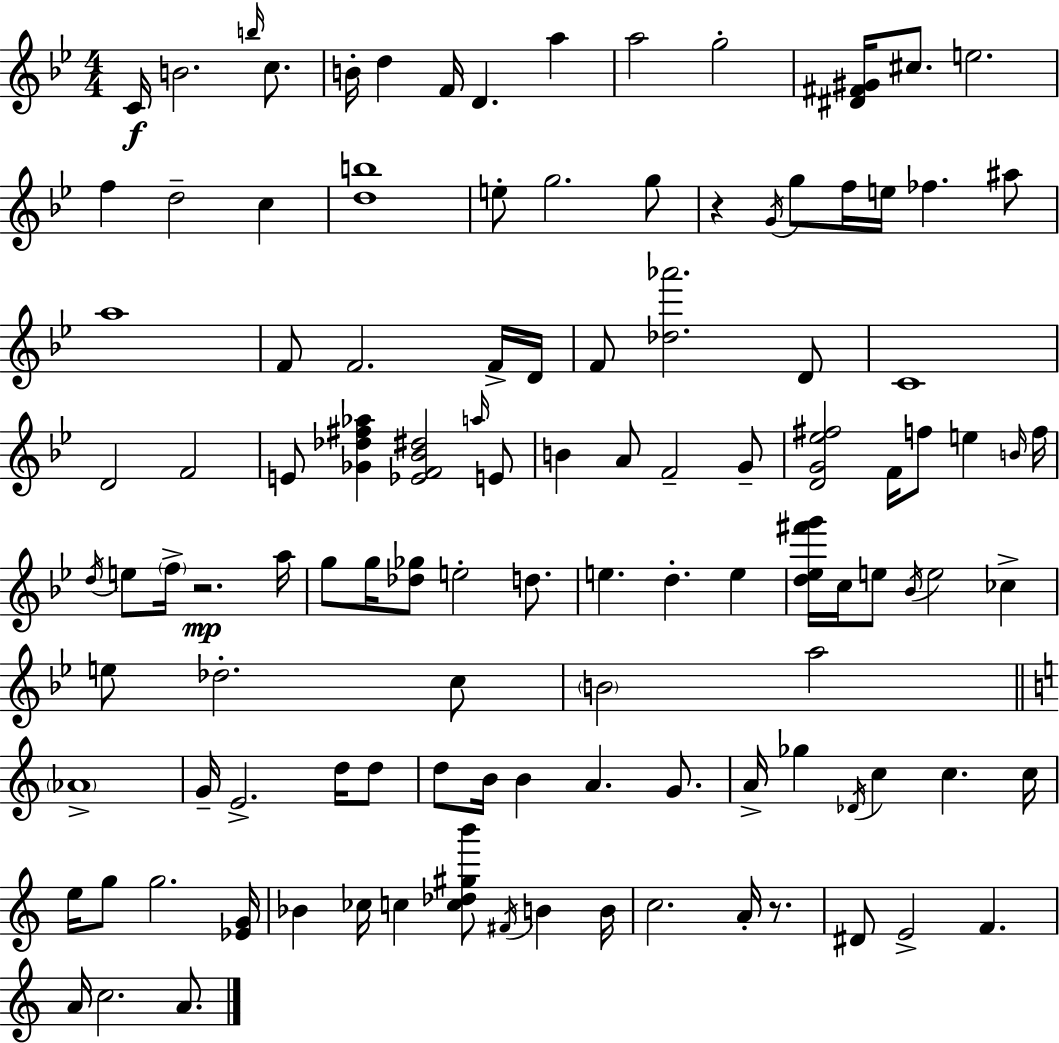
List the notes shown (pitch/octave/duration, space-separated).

C4/s B4/h. {B5/s} C5/e. B4/s D5/q F4/s D4/q. A5/q A5/h G5/h [D#4,F#4,G#4]/s C#5/e. E5/h. F5/q D5/h C5/q [D5,B5]/w E5/e G5/h. G5/e R/q {G4/s} G5/e F5/s E5/s Fb5/q. A#5/e A5/w F4/e F4/h. F4/s D4/s F4/e [Db5,Ab6]/h. D4/e C4/w D4/h F4/h E4/e [Gb4,Db5,F#5,Ab5]/q [Eb4,F4,Bb4,D#5]/h {A5/s} E4/e B4/q A4/e F4/h G4/e [D4,G4,Eb5,F#5]/h F4/s F5/e E5/q {B4/s} F5/s {D5/s} E5/e F5/s R/h. A5/s G5/e G5/s [Db5,Gb5]/e E5/h D5/e. E5/q. D5/q. E5/q [D5,Eb5,F#6,G6]/s C5/s E5/e {Bb4/s} E5/h Cb5/q E5/e Db5/h. C5/e B4/h A5/h Ab4/w G4/s E4/h. D5/s D5/e D5/e B4/s B4/q A4/q. G4/e. A4/s Gb5/q {Db4/s} C5/q C5/q. C5/s E5/s G5/e G5/h. [Eb4,G4]/s Bb4/q Cb5/s C5/q [C5,Db5,G#5,B6]/e {F#4/s} B4/q B4/s C5/h. A4/s R/e. D#4/e E4/h F4/q. A4/s C5/h. A4/e.